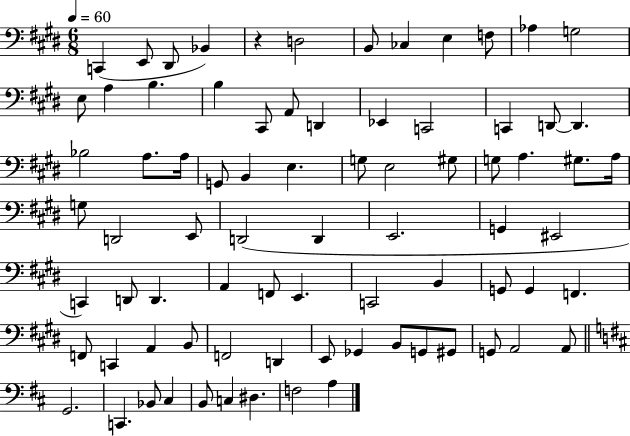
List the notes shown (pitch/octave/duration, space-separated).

C2/q E2/e D#2/e Bb2/q R/q D3/h B2/e Cb3/q E3/q F3/e Ab3/q G3/h E3/e A3/q B3/q. B3/q C#2/e A2/e D2/q Eb2/q C2/h C2/q D2/e D2/q. Bb3/h A3/e. A3/s G2/e B2/q E3/q. G3/e E3/h G#3/e G3/e A3/q. G#3/e. A3/s G3/e D2/h E2/e D2/h D2/q E2/h. G2/q E#2/h C2/q D2/e D2/q. A2/q F2/e E2/q. C2/h B2/q G2/e G2/q F2/q. F2/e C2/q A2/q B2/e F2/h D2/q E2/e Gb2/q B2/e G2/e G#2/e G2/e A2/h A2/e G2/h. C2/q. Bb2/e C#3/q B2/e C3/q D#3/q. F3/h A3/q